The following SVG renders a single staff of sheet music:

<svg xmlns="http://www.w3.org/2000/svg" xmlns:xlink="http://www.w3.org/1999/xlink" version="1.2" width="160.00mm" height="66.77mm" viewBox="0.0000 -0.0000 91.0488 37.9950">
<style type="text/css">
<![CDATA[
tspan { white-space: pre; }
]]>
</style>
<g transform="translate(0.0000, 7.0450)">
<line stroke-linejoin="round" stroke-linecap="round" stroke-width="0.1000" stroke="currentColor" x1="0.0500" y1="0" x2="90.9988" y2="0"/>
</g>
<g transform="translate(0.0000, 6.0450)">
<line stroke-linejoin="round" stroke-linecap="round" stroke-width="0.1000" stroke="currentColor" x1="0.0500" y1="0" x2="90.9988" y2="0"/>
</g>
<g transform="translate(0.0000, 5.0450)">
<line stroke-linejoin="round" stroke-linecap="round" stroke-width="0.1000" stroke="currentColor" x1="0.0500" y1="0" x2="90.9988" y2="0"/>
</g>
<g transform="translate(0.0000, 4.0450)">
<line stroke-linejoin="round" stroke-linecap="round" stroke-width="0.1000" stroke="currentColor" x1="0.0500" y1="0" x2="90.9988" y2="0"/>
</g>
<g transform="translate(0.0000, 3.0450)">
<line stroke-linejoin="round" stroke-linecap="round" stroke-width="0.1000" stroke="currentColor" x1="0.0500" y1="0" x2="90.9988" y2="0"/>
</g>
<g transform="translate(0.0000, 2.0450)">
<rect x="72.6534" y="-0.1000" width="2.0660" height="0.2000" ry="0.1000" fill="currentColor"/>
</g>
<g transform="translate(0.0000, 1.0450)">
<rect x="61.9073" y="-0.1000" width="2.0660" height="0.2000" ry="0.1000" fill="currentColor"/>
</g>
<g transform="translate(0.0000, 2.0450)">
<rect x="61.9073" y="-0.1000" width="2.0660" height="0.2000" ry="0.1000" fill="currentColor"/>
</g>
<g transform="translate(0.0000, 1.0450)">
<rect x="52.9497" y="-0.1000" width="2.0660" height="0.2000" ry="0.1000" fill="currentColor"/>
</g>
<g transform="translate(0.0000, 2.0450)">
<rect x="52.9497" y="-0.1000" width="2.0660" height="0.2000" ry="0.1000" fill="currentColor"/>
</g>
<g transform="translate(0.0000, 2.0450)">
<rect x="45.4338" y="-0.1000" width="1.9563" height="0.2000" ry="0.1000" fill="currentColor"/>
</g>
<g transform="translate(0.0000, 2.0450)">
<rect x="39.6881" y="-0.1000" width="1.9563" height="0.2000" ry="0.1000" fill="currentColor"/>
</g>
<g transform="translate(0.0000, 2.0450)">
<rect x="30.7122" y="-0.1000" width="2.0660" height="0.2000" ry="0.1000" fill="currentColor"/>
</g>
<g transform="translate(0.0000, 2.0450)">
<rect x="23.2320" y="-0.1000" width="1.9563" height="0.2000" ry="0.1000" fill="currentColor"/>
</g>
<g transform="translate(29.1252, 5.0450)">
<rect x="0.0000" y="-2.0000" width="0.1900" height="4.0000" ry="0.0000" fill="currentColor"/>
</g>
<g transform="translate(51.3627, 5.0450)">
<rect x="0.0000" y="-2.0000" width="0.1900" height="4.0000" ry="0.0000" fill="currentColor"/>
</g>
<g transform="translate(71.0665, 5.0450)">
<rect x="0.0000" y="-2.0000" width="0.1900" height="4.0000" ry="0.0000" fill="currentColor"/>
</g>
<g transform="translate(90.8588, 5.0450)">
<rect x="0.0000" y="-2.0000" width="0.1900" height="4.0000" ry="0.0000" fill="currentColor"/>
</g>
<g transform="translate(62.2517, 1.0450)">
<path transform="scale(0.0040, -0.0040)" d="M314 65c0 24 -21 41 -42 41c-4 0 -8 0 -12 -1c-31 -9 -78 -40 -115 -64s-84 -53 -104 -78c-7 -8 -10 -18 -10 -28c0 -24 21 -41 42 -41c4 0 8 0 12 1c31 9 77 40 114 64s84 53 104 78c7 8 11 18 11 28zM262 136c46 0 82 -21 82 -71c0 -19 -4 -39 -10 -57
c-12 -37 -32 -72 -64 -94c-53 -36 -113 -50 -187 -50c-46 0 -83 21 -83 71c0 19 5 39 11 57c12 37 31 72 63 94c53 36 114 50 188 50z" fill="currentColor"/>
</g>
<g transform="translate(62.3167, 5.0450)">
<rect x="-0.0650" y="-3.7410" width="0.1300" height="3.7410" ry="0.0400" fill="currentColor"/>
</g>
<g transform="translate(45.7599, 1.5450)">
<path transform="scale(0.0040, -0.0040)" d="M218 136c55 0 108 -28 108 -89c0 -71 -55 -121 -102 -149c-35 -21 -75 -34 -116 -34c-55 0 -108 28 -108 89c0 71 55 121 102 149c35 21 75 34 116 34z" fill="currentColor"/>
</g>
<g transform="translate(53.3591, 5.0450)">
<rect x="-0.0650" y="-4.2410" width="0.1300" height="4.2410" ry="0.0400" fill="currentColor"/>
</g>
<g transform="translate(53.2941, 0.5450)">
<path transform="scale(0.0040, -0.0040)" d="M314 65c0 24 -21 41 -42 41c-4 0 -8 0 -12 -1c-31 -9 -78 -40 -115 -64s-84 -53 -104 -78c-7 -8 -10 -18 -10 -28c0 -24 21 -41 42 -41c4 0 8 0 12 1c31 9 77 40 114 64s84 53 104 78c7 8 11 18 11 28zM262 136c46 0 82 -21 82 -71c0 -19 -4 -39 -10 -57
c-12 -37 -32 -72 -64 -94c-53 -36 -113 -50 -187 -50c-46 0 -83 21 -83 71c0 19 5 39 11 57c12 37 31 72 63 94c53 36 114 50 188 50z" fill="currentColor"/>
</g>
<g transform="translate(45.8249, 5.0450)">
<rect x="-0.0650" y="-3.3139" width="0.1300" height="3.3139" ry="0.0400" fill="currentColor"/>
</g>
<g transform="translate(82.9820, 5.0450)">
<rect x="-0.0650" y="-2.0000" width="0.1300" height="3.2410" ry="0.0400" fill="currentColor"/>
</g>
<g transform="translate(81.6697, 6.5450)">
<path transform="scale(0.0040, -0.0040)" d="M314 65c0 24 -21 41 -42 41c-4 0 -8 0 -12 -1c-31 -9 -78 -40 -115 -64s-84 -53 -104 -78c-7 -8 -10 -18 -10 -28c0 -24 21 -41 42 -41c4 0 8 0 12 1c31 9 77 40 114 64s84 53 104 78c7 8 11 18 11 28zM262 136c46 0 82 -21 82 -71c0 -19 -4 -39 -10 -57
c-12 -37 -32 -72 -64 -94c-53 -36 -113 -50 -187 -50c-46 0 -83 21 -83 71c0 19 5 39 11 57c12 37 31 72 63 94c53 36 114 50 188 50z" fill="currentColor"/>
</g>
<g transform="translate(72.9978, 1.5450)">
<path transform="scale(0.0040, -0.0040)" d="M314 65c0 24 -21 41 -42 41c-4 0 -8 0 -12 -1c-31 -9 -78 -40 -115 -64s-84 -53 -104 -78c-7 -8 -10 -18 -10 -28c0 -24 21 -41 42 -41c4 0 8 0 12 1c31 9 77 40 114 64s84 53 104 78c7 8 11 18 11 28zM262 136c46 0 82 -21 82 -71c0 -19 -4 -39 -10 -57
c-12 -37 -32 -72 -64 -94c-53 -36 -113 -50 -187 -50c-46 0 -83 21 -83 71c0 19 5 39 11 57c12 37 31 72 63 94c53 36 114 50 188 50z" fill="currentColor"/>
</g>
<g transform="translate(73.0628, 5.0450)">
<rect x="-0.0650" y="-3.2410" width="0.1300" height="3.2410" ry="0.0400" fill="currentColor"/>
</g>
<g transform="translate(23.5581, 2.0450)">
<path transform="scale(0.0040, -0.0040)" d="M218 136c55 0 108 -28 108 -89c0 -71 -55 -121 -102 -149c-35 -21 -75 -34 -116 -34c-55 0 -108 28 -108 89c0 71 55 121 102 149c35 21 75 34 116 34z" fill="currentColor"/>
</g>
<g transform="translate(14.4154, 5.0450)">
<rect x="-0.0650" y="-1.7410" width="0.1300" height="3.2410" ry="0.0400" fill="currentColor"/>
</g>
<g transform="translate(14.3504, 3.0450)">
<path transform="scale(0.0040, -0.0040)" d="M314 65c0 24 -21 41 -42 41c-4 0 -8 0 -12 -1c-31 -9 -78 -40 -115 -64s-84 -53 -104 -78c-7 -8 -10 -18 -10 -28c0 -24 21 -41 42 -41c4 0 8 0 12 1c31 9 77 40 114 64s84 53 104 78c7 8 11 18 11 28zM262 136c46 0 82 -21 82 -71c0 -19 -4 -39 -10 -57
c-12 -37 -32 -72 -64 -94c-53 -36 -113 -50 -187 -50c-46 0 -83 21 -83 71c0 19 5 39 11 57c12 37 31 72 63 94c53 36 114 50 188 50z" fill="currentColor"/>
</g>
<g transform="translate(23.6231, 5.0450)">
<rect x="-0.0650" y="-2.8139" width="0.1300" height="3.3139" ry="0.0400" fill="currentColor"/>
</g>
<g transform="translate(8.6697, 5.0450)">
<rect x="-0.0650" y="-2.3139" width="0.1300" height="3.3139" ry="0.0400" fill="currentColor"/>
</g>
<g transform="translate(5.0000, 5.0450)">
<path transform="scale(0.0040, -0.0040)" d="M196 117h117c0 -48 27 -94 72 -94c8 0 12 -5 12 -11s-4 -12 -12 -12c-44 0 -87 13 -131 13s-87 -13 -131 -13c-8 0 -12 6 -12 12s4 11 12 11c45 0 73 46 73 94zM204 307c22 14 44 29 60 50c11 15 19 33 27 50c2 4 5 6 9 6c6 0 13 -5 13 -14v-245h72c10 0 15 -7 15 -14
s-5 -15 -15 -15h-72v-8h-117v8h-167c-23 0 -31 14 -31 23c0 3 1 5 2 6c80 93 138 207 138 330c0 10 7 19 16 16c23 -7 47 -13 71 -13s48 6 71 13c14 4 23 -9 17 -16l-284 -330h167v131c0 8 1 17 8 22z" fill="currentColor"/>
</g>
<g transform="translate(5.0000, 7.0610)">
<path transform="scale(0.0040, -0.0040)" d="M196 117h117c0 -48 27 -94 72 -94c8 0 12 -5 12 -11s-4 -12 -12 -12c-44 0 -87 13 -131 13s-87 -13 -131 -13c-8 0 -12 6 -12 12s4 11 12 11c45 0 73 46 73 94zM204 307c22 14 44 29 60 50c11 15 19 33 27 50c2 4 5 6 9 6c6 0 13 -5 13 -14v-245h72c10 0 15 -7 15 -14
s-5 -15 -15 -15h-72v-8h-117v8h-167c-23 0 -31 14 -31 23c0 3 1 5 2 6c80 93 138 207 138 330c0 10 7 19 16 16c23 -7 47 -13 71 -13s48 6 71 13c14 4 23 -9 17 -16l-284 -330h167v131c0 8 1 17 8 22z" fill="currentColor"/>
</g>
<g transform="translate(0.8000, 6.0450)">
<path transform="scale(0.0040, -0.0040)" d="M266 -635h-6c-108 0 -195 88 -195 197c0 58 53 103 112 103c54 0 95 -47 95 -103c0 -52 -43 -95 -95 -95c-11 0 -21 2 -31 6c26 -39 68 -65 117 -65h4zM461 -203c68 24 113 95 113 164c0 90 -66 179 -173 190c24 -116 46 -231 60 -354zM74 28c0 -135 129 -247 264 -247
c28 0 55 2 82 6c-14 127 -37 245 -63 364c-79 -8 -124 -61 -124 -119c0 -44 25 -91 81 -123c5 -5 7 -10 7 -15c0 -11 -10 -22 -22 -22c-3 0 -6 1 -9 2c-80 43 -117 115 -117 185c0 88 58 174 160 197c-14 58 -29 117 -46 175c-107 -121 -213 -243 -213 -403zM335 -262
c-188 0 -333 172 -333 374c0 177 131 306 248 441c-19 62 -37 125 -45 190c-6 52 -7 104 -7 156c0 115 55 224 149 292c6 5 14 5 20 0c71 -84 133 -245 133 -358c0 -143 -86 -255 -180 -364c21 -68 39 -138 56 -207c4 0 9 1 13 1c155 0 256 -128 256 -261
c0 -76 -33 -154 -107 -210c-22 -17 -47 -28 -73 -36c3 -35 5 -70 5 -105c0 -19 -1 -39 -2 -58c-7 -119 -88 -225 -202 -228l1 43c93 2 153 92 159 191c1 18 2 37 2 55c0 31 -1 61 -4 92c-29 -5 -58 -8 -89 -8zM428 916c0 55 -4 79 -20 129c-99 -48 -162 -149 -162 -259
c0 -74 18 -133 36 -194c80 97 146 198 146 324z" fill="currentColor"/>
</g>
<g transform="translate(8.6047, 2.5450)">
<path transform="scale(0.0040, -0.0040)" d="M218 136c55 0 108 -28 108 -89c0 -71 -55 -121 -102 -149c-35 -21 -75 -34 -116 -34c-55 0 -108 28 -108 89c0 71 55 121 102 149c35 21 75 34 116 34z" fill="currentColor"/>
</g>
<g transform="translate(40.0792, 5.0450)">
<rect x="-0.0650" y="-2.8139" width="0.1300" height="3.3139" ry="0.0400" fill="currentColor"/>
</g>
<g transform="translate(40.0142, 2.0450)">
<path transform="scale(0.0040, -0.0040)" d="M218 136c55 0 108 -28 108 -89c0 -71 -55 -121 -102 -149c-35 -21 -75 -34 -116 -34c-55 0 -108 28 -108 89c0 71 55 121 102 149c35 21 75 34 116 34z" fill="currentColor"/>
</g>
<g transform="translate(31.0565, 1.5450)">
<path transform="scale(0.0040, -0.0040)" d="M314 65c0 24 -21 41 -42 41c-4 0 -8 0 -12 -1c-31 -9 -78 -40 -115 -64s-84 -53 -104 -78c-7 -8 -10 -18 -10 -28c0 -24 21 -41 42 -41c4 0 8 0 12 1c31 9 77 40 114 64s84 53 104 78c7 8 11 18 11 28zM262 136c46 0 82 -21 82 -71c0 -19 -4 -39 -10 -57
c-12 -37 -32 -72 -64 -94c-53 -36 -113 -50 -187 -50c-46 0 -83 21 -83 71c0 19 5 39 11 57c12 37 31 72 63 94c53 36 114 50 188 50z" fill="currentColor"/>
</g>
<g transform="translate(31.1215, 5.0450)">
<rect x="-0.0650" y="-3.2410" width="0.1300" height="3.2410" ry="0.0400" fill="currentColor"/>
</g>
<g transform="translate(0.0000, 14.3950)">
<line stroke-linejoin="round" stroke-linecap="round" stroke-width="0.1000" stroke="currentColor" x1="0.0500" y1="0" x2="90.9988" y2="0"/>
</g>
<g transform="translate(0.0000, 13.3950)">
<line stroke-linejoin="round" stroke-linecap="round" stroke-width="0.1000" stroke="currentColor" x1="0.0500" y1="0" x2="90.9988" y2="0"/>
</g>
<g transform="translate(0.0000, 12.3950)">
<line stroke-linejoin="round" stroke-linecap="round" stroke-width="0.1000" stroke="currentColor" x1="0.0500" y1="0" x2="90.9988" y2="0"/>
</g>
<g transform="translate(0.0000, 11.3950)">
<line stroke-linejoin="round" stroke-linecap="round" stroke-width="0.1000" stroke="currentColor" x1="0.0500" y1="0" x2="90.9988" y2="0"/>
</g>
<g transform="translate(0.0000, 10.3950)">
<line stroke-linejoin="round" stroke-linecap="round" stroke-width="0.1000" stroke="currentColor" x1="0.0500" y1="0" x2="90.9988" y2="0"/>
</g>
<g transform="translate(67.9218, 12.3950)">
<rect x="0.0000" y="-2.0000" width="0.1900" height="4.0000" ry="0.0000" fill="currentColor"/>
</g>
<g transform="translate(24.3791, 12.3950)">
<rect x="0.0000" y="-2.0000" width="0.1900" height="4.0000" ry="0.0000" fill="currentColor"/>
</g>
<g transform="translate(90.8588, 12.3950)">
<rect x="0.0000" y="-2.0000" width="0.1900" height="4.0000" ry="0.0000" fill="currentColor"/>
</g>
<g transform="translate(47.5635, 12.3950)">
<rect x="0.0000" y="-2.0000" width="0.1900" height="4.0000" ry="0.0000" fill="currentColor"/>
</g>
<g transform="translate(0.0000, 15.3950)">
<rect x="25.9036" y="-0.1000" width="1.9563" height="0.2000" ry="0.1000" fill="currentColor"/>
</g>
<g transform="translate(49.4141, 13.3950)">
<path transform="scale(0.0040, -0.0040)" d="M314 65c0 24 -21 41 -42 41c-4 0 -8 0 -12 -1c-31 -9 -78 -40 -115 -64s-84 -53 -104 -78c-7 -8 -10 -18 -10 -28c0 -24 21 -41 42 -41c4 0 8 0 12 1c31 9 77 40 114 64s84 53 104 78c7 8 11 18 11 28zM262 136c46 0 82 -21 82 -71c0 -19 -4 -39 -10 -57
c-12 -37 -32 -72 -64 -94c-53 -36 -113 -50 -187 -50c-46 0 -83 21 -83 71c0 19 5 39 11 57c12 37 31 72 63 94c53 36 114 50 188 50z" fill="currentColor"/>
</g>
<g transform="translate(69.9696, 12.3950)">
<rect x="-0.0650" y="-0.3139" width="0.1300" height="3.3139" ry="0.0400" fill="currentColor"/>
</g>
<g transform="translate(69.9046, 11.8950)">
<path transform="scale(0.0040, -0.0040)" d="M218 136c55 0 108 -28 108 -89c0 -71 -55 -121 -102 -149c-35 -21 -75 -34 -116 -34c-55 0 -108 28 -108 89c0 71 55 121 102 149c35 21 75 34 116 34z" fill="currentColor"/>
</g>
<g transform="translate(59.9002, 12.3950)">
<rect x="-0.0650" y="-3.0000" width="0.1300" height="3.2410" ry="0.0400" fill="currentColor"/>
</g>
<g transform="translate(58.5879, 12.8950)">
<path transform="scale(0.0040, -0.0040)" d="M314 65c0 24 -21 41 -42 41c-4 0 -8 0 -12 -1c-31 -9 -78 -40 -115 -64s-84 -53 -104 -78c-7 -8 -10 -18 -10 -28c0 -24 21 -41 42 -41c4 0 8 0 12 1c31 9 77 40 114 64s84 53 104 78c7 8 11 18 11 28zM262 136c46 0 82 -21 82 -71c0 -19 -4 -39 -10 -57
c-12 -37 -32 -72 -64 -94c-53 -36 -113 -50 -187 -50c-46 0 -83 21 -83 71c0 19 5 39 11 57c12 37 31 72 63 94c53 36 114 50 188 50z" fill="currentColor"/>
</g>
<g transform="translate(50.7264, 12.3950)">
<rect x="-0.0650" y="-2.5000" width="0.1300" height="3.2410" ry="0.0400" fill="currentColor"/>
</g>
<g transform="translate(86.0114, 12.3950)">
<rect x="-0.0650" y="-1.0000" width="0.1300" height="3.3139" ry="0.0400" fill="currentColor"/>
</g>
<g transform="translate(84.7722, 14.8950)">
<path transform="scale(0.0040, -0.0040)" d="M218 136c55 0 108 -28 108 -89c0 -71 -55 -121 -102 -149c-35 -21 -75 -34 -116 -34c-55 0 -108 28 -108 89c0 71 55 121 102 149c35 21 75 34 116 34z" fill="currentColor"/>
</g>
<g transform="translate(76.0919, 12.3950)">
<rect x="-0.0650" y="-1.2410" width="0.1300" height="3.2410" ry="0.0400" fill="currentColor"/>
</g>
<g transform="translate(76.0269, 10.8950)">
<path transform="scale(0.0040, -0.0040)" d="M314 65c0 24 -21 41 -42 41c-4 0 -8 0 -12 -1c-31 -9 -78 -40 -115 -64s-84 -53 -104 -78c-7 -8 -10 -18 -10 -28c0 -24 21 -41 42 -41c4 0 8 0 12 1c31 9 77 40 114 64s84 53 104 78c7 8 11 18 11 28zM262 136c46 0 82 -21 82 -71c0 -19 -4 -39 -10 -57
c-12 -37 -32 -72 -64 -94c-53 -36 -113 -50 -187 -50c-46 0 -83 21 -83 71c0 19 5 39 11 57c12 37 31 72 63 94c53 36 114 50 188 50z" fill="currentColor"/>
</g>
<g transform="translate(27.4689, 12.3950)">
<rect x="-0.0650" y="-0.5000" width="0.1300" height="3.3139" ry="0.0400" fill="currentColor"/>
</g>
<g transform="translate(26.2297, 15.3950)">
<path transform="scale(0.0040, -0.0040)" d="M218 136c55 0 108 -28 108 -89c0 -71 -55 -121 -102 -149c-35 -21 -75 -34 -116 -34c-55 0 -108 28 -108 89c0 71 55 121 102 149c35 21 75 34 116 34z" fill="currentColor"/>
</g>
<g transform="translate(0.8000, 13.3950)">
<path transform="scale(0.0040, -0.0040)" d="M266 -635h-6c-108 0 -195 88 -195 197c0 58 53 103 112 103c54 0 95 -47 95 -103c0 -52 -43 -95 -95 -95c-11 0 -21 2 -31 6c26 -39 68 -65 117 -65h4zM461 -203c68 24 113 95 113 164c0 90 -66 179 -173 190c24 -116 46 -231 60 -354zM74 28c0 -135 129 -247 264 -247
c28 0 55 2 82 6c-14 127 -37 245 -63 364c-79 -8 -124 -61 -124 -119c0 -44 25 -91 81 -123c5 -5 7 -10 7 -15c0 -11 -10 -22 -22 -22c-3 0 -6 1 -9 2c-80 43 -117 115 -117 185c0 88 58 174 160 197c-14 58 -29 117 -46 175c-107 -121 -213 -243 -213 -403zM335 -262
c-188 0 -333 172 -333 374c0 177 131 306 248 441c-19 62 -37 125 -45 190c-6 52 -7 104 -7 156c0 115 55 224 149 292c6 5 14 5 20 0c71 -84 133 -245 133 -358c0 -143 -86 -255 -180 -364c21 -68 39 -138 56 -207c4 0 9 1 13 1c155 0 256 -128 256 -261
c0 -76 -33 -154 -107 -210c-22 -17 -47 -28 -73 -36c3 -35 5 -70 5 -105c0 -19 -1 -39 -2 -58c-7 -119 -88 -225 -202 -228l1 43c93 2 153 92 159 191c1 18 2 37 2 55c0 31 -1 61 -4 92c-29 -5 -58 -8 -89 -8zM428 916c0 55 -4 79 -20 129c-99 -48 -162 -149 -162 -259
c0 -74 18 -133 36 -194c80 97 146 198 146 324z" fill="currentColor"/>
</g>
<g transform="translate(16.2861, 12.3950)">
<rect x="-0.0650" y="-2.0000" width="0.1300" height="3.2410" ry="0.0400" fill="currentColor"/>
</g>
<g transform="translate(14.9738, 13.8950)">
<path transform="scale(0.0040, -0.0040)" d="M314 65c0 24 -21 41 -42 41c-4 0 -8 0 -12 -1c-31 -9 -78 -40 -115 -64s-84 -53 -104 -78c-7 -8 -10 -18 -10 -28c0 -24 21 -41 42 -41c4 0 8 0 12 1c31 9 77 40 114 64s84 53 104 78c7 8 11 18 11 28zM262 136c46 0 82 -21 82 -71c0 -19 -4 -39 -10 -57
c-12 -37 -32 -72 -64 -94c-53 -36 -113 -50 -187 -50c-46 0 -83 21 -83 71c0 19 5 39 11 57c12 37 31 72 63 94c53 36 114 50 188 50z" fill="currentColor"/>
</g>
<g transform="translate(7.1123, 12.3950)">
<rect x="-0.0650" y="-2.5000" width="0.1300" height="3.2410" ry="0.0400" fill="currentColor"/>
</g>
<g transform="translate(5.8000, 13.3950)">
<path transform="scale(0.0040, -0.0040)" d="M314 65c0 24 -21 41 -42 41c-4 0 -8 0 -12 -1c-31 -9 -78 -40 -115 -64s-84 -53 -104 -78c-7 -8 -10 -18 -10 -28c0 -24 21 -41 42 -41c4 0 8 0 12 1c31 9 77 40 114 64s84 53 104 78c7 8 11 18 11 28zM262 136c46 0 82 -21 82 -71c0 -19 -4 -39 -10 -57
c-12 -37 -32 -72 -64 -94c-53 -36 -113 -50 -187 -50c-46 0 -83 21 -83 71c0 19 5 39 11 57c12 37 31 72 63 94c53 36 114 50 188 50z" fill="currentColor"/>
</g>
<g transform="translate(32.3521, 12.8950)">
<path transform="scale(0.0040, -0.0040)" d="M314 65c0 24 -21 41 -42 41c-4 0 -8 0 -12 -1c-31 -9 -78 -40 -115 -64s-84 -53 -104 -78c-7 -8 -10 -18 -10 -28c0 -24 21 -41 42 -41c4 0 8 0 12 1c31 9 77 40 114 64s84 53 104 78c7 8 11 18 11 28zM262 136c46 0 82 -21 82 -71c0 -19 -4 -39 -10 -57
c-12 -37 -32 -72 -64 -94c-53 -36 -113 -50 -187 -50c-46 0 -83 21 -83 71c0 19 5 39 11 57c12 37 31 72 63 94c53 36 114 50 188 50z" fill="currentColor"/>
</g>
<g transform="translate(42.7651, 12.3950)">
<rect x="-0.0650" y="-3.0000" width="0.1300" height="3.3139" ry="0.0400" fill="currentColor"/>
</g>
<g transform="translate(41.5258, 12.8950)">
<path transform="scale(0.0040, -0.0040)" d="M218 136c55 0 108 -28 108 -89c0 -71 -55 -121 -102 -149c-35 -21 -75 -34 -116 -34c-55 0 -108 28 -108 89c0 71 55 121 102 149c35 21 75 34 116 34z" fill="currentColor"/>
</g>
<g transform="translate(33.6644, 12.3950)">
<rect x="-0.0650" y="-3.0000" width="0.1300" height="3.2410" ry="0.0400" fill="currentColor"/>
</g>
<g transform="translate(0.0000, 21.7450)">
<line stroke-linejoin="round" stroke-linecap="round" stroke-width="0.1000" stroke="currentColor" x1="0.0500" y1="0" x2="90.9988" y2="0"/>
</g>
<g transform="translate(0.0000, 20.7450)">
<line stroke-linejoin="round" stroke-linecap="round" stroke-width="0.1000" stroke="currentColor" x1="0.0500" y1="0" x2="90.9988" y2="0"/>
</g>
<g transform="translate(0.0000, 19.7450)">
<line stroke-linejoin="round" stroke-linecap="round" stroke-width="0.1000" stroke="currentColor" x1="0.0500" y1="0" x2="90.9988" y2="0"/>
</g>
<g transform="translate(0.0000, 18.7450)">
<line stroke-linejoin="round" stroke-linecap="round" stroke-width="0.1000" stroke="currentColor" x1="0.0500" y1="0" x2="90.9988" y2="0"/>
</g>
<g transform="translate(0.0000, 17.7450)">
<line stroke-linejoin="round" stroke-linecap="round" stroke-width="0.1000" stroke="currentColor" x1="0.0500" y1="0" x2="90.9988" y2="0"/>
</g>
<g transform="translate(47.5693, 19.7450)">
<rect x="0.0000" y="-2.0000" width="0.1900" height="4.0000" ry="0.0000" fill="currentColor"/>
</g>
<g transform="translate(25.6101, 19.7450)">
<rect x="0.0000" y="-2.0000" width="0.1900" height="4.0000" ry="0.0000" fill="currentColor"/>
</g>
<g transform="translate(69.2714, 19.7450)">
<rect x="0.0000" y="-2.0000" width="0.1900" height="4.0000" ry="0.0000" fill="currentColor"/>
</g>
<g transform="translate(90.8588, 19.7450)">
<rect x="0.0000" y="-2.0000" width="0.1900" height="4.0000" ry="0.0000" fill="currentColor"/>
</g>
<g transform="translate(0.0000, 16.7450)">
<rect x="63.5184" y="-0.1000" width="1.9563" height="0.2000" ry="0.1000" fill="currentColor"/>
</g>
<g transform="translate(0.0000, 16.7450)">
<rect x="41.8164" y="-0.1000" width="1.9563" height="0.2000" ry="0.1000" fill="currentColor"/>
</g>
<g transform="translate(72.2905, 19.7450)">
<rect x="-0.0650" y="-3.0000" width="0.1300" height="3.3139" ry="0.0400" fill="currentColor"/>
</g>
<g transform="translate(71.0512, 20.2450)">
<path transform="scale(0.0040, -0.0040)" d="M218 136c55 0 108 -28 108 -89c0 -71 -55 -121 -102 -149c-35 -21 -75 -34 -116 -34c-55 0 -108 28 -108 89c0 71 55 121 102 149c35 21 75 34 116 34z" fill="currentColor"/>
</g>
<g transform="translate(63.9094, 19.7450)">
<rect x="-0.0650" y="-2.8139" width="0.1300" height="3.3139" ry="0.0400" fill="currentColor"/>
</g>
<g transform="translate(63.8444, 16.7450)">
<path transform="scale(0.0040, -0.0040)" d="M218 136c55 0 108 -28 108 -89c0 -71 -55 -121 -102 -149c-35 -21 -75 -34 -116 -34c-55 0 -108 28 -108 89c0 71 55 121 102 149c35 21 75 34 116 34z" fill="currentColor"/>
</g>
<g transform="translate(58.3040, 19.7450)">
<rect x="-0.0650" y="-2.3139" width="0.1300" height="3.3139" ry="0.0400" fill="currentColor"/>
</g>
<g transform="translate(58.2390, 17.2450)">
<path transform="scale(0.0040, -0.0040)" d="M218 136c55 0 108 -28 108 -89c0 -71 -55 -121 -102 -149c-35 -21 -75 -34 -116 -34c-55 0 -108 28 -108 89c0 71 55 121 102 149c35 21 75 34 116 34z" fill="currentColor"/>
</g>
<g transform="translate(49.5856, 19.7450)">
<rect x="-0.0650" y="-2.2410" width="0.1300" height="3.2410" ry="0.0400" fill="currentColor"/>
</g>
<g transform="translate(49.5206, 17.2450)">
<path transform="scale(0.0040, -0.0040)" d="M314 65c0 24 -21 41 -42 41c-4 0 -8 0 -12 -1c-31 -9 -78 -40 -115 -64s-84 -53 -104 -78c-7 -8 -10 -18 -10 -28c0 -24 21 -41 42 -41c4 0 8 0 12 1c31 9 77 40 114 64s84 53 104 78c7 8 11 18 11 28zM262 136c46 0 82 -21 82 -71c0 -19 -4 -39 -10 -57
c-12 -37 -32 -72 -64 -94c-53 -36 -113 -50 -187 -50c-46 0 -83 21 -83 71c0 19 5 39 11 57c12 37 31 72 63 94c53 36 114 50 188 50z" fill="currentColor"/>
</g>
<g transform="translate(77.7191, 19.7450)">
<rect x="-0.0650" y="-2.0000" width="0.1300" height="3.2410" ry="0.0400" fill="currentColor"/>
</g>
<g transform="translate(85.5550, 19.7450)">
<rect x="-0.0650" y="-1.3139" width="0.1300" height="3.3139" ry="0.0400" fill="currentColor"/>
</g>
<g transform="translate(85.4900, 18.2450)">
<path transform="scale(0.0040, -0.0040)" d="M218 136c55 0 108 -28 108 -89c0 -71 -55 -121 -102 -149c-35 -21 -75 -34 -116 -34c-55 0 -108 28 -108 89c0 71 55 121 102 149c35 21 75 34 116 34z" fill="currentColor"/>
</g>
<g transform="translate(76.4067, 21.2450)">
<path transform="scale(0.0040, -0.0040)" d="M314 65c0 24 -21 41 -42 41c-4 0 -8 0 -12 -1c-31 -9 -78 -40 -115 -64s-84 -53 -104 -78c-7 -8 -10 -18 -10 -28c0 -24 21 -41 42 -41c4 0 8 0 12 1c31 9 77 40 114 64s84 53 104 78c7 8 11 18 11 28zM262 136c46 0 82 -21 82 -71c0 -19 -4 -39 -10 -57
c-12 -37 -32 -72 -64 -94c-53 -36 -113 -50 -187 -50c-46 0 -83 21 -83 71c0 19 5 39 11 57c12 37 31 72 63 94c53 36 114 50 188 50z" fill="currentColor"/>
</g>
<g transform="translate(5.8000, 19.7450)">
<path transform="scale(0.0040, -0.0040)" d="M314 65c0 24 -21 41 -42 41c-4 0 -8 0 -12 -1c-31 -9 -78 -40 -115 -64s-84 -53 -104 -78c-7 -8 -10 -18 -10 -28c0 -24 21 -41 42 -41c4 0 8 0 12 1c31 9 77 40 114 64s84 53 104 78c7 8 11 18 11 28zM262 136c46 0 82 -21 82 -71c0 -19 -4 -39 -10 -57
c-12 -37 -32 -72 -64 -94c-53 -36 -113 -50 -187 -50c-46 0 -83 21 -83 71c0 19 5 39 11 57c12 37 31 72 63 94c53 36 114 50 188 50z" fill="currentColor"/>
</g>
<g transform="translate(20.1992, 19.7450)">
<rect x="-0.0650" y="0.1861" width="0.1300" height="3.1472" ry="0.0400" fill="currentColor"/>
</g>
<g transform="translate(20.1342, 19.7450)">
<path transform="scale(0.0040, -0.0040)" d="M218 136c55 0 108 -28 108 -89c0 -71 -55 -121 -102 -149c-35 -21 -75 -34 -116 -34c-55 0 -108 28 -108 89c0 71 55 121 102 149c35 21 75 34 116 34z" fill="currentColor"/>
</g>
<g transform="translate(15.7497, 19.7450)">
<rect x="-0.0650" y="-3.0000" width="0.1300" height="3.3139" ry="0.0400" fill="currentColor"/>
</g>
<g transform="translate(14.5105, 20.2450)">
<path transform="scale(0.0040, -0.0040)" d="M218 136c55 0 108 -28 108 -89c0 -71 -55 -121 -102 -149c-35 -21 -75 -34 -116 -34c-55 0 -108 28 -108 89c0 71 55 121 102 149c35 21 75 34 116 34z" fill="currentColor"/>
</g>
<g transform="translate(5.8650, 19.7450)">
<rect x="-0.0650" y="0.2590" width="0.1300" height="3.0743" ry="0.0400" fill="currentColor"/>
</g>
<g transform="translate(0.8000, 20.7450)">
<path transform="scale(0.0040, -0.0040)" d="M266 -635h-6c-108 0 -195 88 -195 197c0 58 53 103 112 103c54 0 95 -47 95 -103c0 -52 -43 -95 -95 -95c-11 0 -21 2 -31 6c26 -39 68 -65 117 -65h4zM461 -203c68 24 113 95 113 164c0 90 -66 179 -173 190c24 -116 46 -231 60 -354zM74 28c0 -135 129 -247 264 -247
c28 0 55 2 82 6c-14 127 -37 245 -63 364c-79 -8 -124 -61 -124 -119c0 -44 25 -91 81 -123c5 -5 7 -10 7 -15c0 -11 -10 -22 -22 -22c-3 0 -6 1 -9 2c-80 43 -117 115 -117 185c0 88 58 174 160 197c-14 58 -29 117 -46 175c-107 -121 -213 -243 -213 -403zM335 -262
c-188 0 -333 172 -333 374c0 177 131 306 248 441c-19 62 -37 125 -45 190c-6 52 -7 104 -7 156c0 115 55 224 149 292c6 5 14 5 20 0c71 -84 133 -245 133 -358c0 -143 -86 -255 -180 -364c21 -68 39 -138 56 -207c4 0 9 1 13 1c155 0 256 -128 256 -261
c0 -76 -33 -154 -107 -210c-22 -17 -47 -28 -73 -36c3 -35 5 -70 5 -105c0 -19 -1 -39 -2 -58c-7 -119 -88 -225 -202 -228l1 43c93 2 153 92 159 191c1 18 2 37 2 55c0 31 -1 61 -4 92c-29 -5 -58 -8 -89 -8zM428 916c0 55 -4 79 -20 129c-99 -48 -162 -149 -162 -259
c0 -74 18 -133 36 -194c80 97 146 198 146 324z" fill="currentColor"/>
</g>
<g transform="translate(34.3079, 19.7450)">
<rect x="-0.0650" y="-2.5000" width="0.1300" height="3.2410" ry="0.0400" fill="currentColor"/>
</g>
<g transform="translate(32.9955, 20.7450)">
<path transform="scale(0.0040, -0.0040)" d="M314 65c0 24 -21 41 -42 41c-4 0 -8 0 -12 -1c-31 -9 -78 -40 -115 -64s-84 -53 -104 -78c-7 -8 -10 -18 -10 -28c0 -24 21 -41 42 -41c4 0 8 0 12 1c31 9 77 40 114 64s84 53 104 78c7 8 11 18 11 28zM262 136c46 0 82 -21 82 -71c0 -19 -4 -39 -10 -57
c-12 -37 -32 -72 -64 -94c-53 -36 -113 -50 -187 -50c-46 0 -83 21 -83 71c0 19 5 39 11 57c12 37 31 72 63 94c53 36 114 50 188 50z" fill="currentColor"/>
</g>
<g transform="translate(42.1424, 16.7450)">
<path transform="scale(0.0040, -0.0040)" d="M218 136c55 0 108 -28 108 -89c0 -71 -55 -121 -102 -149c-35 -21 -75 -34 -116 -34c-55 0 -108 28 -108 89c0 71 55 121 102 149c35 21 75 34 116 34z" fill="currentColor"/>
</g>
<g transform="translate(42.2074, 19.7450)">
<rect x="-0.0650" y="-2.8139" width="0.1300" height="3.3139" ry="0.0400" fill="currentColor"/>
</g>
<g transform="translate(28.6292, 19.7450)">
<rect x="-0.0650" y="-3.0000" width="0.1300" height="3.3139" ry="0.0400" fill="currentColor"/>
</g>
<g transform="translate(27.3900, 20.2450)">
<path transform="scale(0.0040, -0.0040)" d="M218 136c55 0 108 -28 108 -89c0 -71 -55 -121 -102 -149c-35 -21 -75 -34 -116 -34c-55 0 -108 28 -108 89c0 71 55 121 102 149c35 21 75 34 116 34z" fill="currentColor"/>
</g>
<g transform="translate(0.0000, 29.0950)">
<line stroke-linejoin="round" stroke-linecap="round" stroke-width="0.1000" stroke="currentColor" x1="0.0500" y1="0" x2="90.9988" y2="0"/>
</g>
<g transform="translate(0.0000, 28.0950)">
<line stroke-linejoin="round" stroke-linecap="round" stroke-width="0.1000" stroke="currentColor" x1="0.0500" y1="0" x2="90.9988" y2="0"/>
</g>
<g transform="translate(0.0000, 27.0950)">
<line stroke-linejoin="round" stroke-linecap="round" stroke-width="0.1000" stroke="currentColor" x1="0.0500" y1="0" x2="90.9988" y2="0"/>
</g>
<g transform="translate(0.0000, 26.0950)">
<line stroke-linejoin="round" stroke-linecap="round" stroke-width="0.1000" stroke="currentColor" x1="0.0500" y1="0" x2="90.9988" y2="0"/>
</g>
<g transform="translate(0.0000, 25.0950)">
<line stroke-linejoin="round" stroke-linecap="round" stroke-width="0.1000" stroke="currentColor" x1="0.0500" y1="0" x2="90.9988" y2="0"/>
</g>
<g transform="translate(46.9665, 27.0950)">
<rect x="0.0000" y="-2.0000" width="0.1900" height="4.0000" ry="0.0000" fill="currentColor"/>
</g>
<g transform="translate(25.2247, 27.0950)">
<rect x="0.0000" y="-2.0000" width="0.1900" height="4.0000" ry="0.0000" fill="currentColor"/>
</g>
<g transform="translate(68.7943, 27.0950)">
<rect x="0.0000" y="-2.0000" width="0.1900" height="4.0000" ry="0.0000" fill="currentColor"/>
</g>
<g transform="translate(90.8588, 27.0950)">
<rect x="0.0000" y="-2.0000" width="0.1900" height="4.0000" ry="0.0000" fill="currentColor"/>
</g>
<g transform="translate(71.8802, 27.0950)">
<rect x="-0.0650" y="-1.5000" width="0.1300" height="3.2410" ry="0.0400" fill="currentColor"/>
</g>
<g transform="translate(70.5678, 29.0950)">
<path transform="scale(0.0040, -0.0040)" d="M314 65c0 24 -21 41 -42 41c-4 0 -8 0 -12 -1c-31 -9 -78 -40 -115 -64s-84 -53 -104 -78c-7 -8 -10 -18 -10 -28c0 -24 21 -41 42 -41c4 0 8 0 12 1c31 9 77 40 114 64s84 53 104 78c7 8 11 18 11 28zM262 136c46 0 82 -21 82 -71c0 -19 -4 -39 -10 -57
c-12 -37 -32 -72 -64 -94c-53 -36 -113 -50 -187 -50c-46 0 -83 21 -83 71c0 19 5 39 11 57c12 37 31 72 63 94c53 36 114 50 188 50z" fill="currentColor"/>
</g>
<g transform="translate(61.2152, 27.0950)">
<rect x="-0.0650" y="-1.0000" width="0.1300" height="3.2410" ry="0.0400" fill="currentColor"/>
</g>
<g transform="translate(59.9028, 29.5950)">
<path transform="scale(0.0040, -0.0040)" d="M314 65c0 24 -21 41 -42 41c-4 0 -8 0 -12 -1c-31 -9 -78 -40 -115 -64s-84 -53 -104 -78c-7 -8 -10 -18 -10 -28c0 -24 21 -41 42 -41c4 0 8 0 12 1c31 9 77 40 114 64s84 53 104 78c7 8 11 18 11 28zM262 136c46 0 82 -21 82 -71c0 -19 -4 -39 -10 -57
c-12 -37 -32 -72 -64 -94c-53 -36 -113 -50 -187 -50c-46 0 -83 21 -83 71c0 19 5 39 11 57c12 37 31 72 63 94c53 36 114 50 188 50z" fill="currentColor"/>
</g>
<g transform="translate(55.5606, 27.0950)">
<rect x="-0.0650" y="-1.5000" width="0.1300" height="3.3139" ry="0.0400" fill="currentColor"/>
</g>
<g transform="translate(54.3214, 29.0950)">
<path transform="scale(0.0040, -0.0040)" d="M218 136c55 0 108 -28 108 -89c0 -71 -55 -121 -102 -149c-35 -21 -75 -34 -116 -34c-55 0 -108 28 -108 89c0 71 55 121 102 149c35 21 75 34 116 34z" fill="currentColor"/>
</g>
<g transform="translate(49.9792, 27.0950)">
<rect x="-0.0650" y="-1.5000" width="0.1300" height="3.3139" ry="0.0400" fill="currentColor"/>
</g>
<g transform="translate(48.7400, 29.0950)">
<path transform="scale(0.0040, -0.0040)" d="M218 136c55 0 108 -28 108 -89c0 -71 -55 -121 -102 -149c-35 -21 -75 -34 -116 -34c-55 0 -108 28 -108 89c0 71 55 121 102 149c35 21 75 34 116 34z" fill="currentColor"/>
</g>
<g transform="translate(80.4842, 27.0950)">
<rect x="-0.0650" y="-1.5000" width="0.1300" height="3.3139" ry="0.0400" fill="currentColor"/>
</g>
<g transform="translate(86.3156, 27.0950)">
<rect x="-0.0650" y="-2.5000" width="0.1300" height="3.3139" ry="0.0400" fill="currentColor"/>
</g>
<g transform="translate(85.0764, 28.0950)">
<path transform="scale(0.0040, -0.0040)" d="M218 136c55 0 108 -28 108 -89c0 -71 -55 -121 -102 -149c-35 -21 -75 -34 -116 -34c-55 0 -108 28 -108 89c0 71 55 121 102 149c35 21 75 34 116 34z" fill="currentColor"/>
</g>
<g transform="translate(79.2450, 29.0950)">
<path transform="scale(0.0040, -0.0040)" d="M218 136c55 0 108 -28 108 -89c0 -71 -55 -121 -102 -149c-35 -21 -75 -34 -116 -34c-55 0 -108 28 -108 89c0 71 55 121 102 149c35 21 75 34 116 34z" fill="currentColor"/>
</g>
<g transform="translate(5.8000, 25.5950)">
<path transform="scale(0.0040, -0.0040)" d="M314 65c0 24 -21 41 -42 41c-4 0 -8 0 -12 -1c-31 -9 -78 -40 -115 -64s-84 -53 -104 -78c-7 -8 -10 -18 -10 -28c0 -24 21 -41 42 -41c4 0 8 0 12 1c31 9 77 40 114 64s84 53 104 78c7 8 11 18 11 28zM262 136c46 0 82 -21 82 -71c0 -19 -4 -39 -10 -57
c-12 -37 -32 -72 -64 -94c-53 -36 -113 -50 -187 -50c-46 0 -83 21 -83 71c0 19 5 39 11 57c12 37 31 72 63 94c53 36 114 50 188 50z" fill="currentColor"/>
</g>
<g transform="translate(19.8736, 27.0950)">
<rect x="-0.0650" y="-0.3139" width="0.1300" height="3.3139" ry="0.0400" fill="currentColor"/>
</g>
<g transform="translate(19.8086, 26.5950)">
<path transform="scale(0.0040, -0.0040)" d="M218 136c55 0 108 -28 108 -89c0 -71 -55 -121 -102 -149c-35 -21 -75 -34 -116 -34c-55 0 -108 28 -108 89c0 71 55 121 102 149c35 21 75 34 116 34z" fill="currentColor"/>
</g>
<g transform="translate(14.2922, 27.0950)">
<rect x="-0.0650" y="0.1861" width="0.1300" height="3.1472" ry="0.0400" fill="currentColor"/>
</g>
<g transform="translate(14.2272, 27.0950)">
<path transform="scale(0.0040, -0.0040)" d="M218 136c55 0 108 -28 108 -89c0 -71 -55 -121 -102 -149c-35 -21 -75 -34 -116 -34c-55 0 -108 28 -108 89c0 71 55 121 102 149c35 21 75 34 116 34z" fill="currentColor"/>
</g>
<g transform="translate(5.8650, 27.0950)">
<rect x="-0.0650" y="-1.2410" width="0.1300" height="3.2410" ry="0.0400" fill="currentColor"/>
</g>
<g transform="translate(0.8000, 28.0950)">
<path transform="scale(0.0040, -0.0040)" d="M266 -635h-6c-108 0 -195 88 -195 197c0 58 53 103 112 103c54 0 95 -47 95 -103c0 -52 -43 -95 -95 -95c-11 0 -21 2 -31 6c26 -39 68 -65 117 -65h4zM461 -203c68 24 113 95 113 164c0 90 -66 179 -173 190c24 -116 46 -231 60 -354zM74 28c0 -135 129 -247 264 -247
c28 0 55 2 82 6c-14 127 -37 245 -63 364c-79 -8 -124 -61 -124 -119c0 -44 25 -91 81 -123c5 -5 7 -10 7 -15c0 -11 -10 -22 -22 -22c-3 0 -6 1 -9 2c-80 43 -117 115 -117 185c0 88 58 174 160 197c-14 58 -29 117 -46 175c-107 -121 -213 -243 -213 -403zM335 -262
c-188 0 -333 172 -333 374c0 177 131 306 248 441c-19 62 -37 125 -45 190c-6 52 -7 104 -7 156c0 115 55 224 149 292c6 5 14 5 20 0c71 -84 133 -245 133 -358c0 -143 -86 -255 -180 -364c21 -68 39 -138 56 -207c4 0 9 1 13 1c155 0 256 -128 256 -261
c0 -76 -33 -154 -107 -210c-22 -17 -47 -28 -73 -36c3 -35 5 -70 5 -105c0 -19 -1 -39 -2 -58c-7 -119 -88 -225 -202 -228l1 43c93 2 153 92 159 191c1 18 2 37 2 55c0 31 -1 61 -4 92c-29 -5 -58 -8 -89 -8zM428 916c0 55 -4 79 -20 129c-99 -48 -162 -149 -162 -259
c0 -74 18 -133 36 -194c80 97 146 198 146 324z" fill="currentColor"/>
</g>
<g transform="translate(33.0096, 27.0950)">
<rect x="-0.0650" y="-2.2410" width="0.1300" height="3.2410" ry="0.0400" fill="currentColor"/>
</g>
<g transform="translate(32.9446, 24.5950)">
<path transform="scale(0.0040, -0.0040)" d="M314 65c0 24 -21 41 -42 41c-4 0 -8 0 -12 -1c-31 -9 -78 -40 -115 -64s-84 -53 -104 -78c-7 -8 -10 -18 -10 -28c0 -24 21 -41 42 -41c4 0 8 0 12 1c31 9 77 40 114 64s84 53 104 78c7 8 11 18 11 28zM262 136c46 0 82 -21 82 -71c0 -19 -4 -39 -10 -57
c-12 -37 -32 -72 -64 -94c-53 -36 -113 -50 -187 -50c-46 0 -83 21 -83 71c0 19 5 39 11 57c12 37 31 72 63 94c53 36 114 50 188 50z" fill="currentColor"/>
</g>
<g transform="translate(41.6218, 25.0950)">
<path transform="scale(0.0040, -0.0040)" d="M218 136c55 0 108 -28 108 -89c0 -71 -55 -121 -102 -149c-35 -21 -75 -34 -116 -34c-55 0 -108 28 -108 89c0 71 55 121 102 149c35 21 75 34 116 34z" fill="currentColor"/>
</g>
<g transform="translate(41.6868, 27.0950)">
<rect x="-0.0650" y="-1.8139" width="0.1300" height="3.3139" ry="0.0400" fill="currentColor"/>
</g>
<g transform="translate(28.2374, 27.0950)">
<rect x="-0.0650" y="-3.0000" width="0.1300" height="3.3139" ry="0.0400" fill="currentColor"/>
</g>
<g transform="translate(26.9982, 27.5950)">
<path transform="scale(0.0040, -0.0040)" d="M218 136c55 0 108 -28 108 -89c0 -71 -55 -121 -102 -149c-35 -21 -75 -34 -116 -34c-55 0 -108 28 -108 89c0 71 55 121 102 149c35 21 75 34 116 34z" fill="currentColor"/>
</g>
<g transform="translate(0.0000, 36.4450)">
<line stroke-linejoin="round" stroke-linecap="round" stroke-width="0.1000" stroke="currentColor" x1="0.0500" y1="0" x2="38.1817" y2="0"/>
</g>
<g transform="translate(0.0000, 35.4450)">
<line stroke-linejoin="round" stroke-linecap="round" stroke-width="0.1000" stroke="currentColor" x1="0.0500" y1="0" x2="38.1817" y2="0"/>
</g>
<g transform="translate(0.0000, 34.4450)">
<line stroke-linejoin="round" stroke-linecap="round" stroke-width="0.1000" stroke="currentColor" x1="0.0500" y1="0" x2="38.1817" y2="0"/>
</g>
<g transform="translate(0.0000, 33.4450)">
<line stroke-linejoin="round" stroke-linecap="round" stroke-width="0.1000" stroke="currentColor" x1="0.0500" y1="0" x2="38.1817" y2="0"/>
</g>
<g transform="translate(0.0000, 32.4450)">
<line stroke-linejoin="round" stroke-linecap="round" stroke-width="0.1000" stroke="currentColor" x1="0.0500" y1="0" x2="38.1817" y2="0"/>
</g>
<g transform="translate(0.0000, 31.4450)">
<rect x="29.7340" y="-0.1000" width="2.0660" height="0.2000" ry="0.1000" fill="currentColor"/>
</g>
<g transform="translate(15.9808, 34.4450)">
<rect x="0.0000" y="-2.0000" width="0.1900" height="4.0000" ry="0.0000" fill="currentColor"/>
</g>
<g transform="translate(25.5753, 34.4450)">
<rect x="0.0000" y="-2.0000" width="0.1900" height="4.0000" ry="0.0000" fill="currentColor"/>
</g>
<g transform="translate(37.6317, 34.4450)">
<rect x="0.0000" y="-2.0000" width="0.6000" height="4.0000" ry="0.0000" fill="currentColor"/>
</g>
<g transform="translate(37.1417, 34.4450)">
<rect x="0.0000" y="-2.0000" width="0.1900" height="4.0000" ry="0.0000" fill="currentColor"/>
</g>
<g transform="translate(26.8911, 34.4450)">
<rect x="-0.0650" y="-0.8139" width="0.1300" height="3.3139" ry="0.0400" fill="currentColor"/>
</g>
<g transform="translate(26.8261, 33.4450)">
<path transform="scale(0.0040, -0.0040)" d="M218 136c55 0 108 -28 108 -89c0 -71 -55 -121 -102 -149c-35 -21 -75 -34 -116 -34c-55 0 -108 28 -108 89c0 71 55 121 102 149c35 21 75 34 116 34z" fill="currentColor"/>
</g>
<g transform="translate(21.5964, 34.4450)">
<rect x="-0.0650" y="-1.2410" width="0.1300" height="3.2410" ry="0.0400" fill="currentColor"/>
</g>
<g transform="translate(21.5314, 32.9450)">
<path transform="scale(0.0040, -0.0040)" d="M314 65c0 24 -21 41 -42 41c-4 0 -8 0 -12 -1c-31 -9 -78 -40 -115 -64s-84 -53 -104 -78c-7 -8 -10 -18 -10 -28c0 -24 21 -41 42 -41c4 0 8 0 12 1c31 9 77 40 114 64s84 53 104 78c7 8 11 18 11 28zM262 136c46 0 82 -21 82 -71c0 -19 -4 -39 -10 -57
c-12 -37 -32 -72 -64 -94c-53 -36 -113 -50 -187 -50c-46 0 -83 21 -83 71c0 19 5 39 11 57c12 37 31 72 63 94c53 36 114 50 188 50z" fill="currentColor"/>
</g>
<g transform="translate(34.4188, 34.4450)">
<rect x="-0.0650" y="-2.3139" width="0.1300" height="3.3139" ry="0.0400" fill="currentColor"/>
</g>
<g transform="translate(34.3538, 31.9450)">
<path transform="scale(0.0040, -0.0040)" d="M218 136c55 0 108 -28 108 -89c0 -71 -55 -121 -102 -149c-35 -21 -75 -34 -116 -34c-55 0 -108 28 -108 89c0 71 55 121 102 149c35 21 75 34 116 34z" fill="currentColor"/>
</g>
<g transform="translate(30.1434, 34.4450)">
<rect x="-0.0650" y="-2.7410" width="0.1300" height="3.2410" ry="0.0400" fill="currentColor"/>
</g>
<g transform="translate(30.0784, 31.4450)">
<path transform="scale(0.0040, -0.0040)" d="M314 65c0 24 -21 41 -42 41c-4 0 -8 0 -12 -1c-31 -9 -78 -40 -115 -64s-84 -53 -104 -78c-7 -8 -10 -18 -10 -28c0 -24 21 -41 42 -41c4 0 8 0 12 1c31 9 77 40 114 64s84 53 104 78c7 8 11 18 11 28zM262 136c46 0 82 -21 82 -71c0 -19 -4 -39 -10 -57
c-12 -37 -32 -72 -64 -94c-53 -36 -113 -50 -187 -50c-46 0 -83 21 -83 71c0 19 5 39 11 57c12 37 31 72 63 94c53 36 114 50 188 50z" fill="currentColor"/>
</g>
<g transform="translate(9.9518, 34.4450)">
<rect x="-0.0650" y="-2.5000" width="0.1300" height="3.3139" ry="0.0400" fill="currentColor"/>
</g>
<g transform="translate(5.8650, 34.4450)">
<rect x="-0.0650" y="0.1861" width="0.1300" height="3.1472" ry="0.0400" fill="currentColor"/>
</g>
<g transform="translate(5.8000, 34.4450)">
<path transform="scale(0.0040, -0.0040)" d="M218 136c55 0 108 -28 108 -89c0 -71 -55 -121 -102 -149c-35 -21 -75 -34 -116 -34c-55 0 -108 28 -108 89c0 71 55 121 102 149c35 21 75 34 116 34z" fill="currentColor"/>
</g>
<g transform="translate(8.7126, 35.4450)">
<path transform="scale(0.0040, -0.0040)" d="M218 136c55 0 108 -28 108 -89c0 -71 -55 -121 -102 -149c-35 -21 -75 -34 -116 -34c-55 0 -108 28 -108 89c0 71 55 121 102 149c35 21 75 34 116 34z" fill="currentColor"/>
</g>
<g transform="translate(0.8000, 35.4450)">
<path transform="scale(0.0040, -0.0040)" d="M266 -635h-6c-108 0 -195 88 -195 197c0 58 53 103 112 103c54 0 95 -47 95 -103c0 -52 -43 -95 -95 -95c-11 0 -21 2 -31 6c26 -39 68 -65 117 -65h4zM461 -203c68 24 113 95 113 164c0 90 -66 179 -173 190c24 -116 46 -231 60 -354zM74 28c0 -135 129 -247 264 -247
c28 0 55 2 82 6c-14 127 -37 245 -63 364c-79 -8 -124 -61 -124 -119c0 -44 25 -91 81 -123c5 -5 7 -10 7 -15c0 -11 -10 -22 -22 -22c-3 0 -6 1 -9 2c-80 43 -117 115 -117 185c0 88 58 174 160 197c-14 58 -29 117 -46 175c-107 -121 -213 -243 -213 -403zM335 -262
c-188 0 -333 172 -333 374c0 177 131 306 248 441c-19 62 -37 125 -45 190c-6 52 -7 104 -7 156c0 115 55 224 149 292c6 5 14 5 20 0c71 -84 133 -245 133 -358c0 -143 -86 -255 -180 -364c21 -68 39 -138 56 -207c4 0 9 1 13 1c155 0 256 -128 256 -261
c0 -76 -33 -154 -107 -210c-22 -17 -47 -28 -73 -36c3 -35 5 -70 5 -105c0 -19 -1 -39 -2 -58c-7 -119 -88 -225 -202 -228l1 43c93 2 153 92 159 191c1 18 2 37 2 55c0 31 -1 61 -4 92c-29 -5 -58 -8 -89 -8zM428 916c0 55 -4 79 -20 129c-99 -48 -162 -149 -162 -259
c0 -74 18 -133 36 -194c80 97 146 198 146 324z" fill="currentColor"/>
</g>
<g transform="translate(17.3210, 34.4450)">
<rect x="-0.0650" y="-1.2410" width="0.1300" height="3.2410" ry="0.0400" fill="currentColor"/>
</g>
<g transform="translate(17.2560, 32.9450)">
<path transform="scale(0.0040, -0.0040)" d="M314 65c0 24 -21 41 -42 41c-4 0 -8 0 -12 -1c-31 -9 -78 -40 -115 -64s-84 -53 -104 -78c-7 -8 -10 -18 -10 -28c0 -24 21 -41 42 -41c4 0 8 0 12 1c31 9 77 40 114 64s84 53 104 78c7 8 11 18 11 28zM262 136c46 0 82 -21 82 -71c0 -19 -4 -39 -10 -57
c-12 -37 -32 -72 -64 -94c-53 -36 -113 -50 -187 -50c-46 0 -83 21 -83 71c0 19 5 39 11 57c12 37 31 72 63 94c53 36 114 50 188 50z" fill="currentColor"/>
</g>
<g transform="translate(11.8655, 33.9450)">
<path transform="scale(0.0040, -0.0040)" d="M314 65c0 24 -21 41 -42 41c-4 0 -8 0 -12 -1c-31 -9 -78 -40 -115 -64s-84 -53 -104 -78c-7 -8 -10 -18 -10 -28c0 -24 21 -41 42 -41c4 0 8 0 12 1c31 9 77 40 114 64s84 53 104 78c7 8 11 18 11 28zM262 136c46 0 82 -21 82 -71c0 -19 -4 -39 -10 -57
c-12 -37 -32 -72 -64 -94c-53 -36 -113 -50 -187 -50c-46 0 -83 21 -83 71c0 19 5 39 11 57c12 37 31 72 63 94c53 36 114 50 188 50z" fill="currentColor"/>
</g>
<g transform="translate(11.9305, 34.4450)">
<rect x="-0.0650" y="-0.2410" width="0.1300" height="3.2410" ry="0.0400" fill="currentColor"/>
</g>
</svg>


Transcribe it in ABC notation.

X:1
T:
M:4/4
L:1/8
K:C
g2 f4 a2 | b4 a2 b2 | d'4 c'4 | b4 F4 |
G4 F4 | C2 A4 A2 | G4 A4 | c2 e4 D2 |
B4 A2 B2 | A2 G4 a2 | g4 g2 a2 | A2 F4 e2 |
e4 B2 c2 | A2 g4 f2 | E2 E2 D4 | E4 E2 G2 |
B2 G2 c4 | e4 e4 | d2 a4 g2 |]